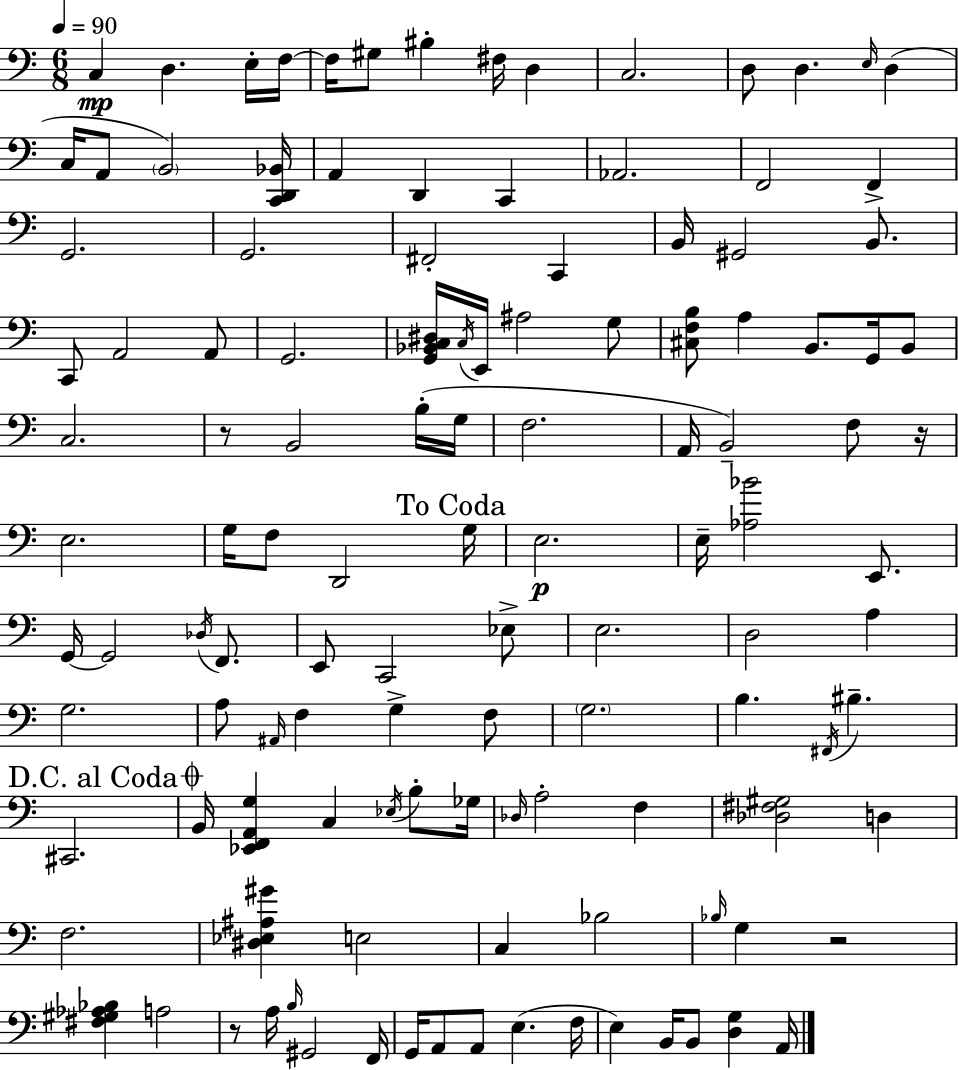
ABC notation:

X:1
T:
M:6/8
L:1/8
Q:1/4=90
K:Am clef=bass
!mp!C,2 D,3 .E,/2 F,/2- | F,/2 ^G, .^B,2 ^F,/2 D,2 | C,6 | D, D,3 {E,/2} (D,2 |
C,/2 A,, B,,4) [C,,D,,_B,,]/2 | A,,2 D,,2 C,,2 | _A,,6 | F,,4 !accent!F,,2 |
G,,6 | G,,6 | .^F,,4 C,,2 | B,,/2 ^G,,4 B,,3/2 |
C,, A,,4 A,, | G,,6 | [G,,_B,,C,^D,]/2 {/C,/2} E,,/2 ^A,4 G, | [^C,F,B,] A,2 B,,3/2 G,,/2 B,, |
C,6 | z B,,4 (.B,/2 G,/2 | F,6 | A,,/2 !tenuto!B,,4) F, z/2 |
E,6 | G,/2 F, D,,4 G,/2 "^To Coda"| !p!E,6 | !tenuto!E,/2 [_A,_B]4 E,,3/2 |
G,,/2- G,,4 {/_D,/2} F,,3/2 | E,, C,,4 !accent!_E, | E,6 | D,4 A,2 |
G,6 | A, {^A,,/2} F,2 !accent!G,2 F, | G,6 | B,3 {/^F,,/2} !tenuto!^B,3 |
^C,,6 "^D.C. al Coda"| !coda!B,,/2 [_E,,F,,A,,G,]2 C,2 {/_E,/2} .B, _G,/2 | {_D,/2} .A,4 F,2 | [_D,^F,^G,]4 =D,2 |
F,6 | [^D,_E,^A,^G]2 =E,4 | C,2 _B,4 | {_B,/2} G,2 z4 |
[^F,^G,_A,_B,]2 =A,4 | z A,/2 {B,/2} ^G,,4 F,,/2 | G,,/2 A,, A,, (E,3 F,/2 | E,2) B,,/2 B,, [D,G,]2 A,,/2 |]